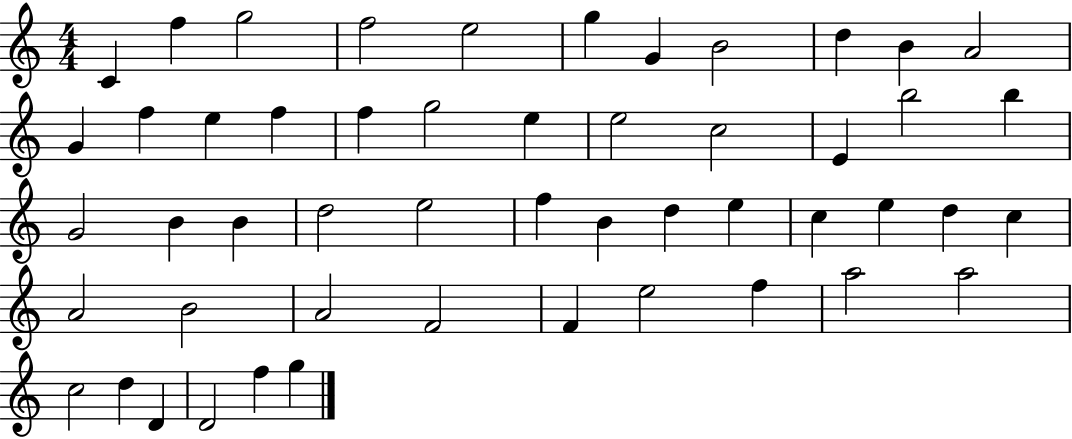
C4/q F5/q G5/h F5/h E5/h G5/q G4/q B4/h D5/q B4/q A4/h G4/q F5/q E5/q F5/q F5/q G5/h E5/q E5/h C5/h E4/q B5/h B5/q G4/h B4/q B4/q D5/h E5/h F5/q B4/q D5/q E5/q C5/q E5/q D5/q C5/q A4/h B4/h A4/h F4/h F4/q E5/h F5/q A5/h A5/h C5/h D5/q D4/q D4/h F5/q G5/q